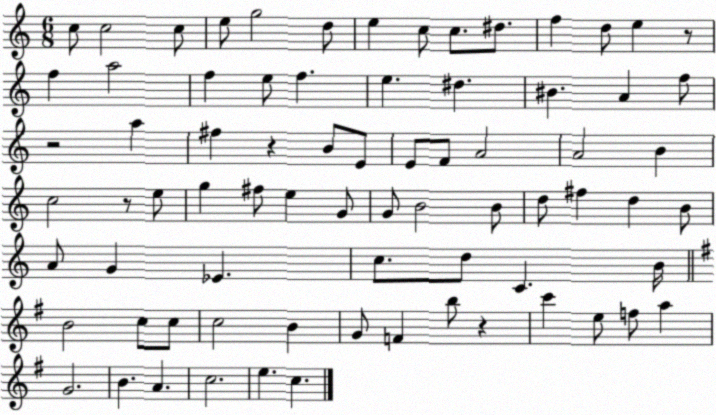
X:1
T:
M:6/8
L:1/8
K:C
c c4 c | e g4 d | e2 c c3/2 ^d3/2 | f2 d e2 z |
f2 a4 | f2 e f3 | e3 ^d3 | ^B3 A2 f |
z4 a2 | ^f2 z2 B E | E F A4 | A4 B2 |
c4 z e | g2 ^f e2 G | G B4 B | d ^f2 d2 B |
A G2 _E3 | c3/2 d C3 B/2 ||
K:G
B4 c c | c4 B2 | G =F2 b z2 | c'2 e =f a2 |
G6 | B3 A3 | c6 | e3 c3 |]